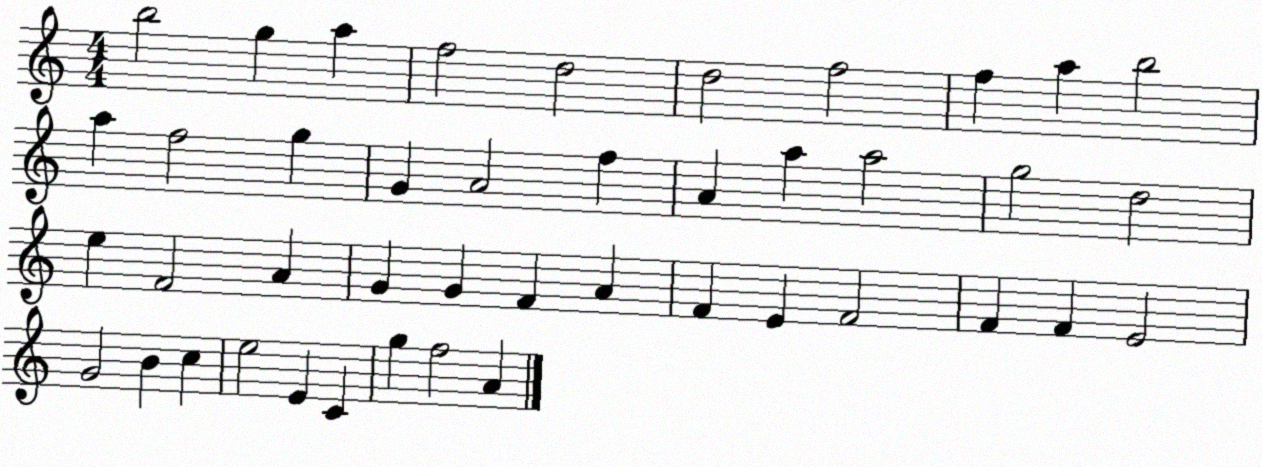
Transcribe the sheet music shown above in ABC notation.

X:1
T:
M:4/4
L:1/8
K:C
b4 g2 a2 | f4 d4 | d4 f4 | f2 a2 b4 |
a2 f4 g2 | G2 A4 f2 | A2 a2 a4 | g4 d4 |
e2 F4 A2 | G2 G2 F2 A2 | F2 E2 F4 | F2 F2 E4 |
G4 B2 c2 | e4 E2 C2 | g2 f4 A2 |]